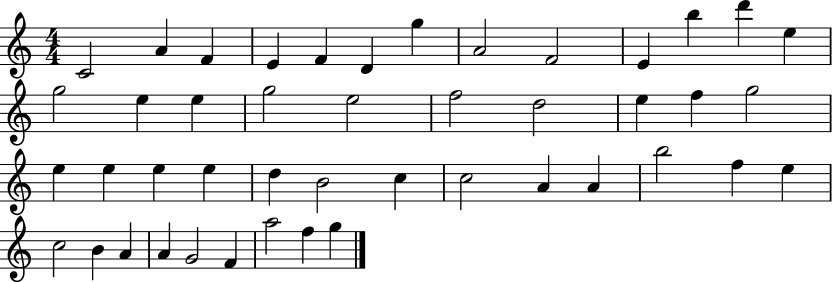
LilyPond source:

{
  \clef treble
  \numericTimeSignature
  \time 4/4
  \key c \major
  c'2 a'4 f'4 | e'4 f'4 d'4 g''4 | a'2 f'2 | e'4 b''4 d'''4 e''4 | \break g''2 e''4 e''4 | g''2 e''2 | f''2 d''2 | e''4 f''4 g''2 | \break e''4 e''4 e''4 e''4 | d''4 b'2 c''4 | c''2 a'4 a'4 | b''2 f''4 e''4 | \break c''2 b'4 a'4 | a'4 g'2 f'4 | a''2 f''4 g''4 | \bar "|."
}